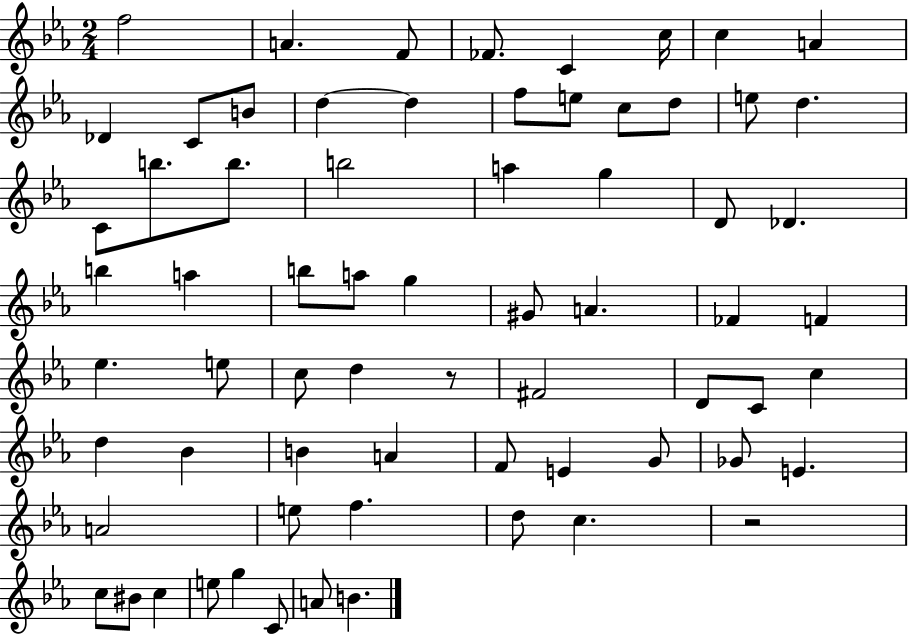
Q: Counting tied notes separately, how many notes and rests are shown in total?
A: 68